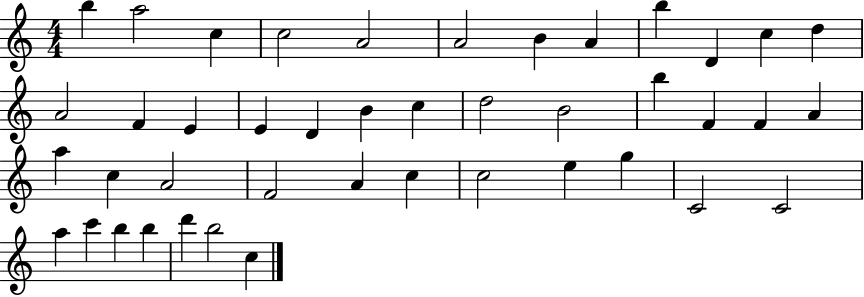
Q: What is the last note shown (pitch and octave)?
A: C5